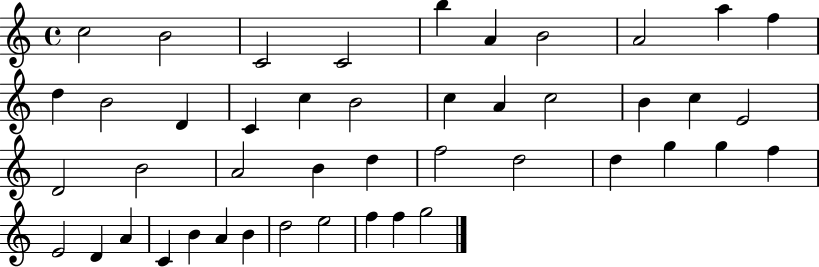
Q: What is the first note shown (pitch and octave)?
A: C5